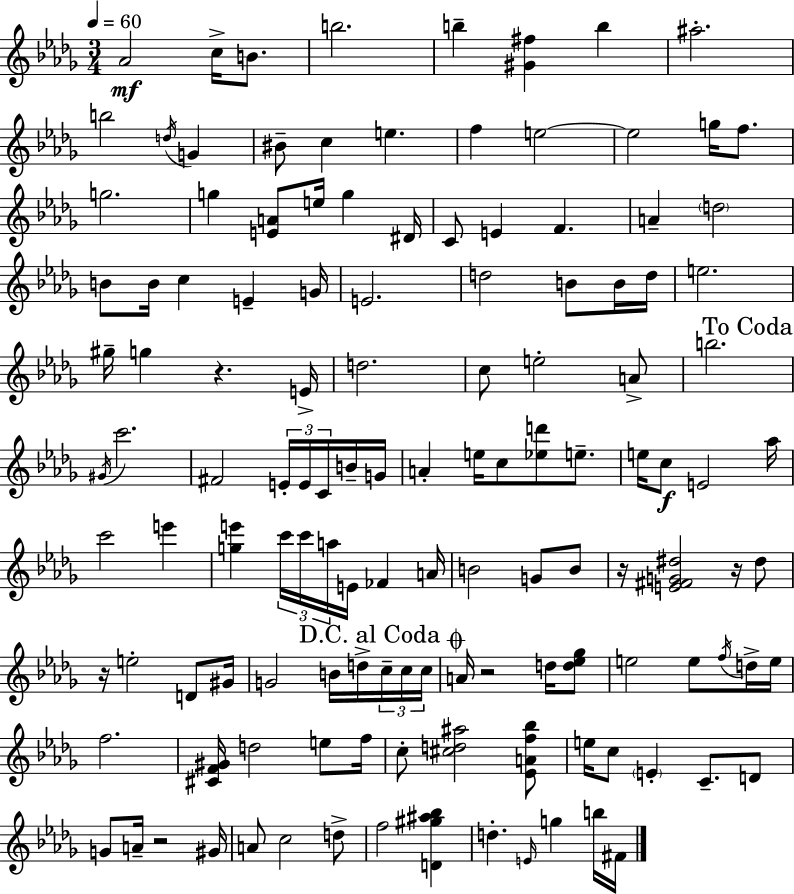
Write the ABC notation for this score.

X:1
T:
M:3/4
L:1/8
Q:1/4=60
K:Bbm
!mf!A4 !accent!c/2 =B3/2 | =b6 | !tenuto!=b2 [^G^f]2 =b2 | .^a6 |
=b4 {/=d/2} =G2 | !tenuto!^B c2 =e3 | f2 =e4- | =e4 =g/2 f3/2 |
=g6 | =g2 [=E=A] =e/2 =g2 ^D/2 | C =E2 F3 | !tenuto!=A2 =d4 |
=B =B/2 c2 !tenuto!=E2 =G/2 | =E6 | =d4 =B =B/2 =d/2 | =e6 |
!tenuto!^g/2 =g2 z3 !accent!=E/2 | =d6 | c .=e4 !accent!=A | =b6 "^To Coda"|
{/^G/2} c'6 | ^F4 (3.=E/2 =E/2 C/2 !tenuto!=B/2 =G/2 | .=A2 =e/2 c [_e=d'] !tenuto!=e3/2 | =e/2 !f!c =E4 a/2 |
c'4 =e'2 | [=g=e']2 (3c'/2 c'/2 =a/2 =E/2 _F2 =A/2 | =B4 =G =B | z/2 [=E^F=G^d]4 z/2 ^d |
z/2 .=e4 =D ^G/2 | =G4 =B/2 !accent!=d/2 (3!tenuto!c/2 c/2 c/2 "^D.C. al Coda"| !coda!=A/2 z4 =d/2 [=deg] | =e4 =e {/f/2} !accent!=d/2 =e/2 |
f6 | [^CF^G]/2 =d4 =e f/2 | .c [^c=d^a]4 [E=Afb] | =e/2 c .=E2 !tenuto!C3/2 =D |
=G !tenuto!=A/2 z4 ^G/2 | =A c4 !accent!=d | f4 [=D^g^ab]2 | .=d3 {=E/2} =g2 =b/2 ^F/2 |]